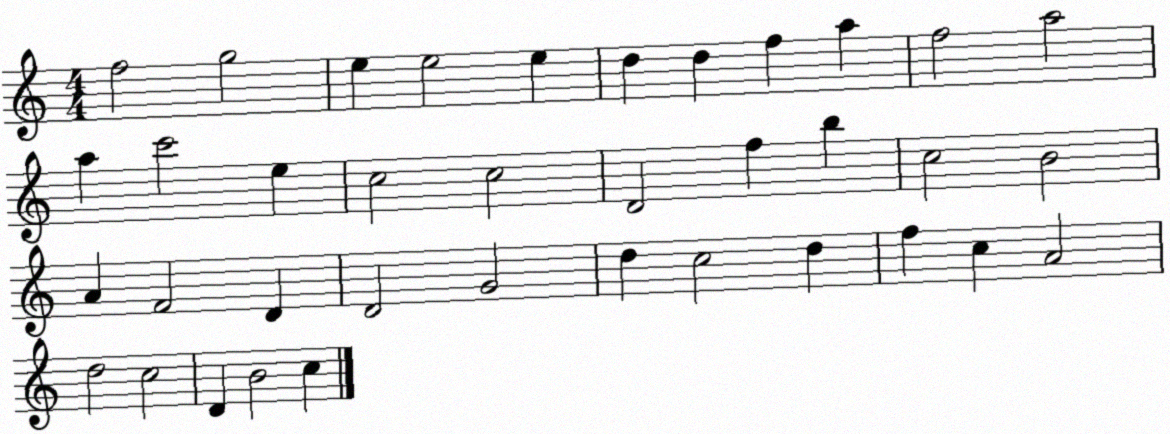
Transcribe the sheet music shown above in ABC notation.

X:1
T:
M:4/4
L:1/8
K:C
f4 g4 | e2 e4 e2 | d2 d2 f2 a2 | f4 a4 |
a2 c'4 e2 | c4 c4 | D4 f2 b2 | c4 B4 |
A2 F4 D2 | D4 G4 | d2 c4 d2 | f2 c2 A4 |
d4 c4 | D2 B4 c2 |]